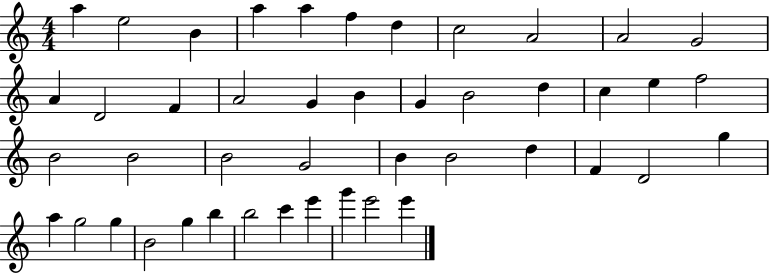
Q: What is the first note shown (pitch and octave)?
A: A5